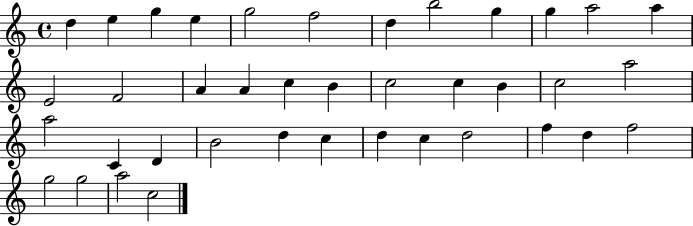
D5/q E5/q G5/q E5/q G5/h F5/h D5/q B5/h G5/q G5/q A5/h A5/q E4/h F4/h A4/q A4/q C5/q B4/q C5/h C5/q B4/q C5/h A5/h A5/h C4/q D4/q B4/h D5/q C5/q D5/q C5/q D5/h F5/q D5/q F5/h G5/h G5/h A5/h C5/h